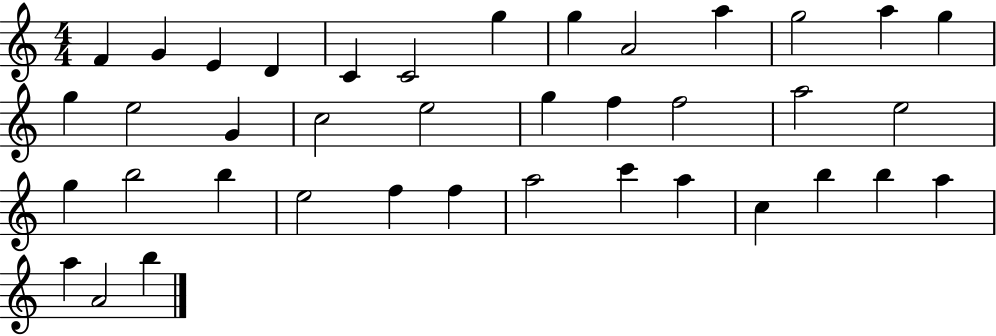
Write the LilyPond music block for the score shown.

{
  \clef treble
  \numericTimeSignature
  \time 4/4
  \key c \major
  f'4 g'4 e'4 d'4 | c'4 c'2 g''4 | g''4 a'2 a''4 | g''2 a''4 g''4 | \break g''4 e''2 g'4 | c''2 e''2 | g''4 f''4 f''2 | a''2 e''2 | \break g''4 b''2 b''4 | e''2 f''4 f''4 | a''2 c'''4 a''4 | c''4 b''4 b''4 a''4 | \break a''4 a'2 b''4 | \bar "|."
}